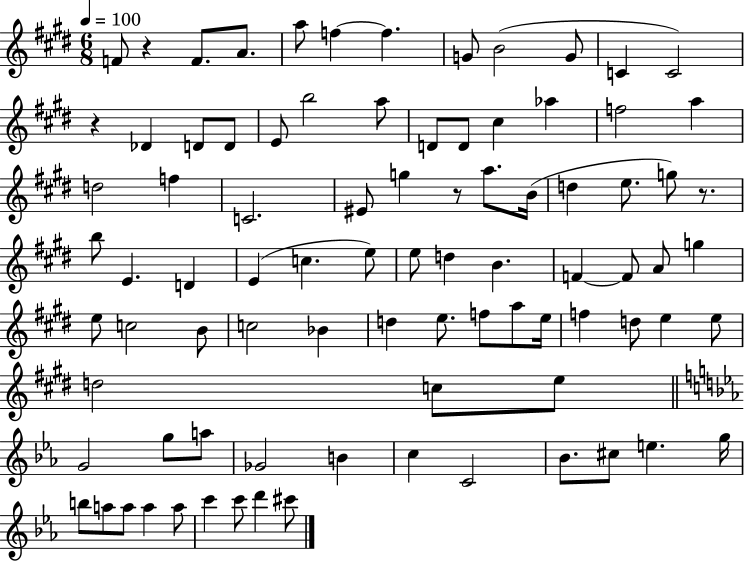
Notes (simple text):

F4/e R/q F4/e. A4/e. A5/e F5/q F5/q. G4/e B4/h G4/e C4/q C4/h R/q Db4/q D4/e D4/e E4/e B5/h A5/e D4/e D4/e C#5/q Ab5/q F5/h A5/q D5/h F5/q C4/h. E#4/e G5/q R/e A5/e. B4/s D5/q E5/e. G5/e R/e. B5/e E4/q. D4/q E4/q C5/q. E5/e E5/e D5/q B4/q. F4/q F4/e A4/e G5/q E5/e C5/h B4/e C5/h Bb4/q D5/q E5/e. F5/e A5/e E5/s F5/q D5/e E5/q E5/e D5/h C5/e E5/e G4/h G5/e A5/e Gb4/h B4/q C5/q C4/h Bb4/e. C#5/e E5/q. G5/s B5/e A5/e A5/e A5/q A5/e C6/q C6/e D6/q C#6/e